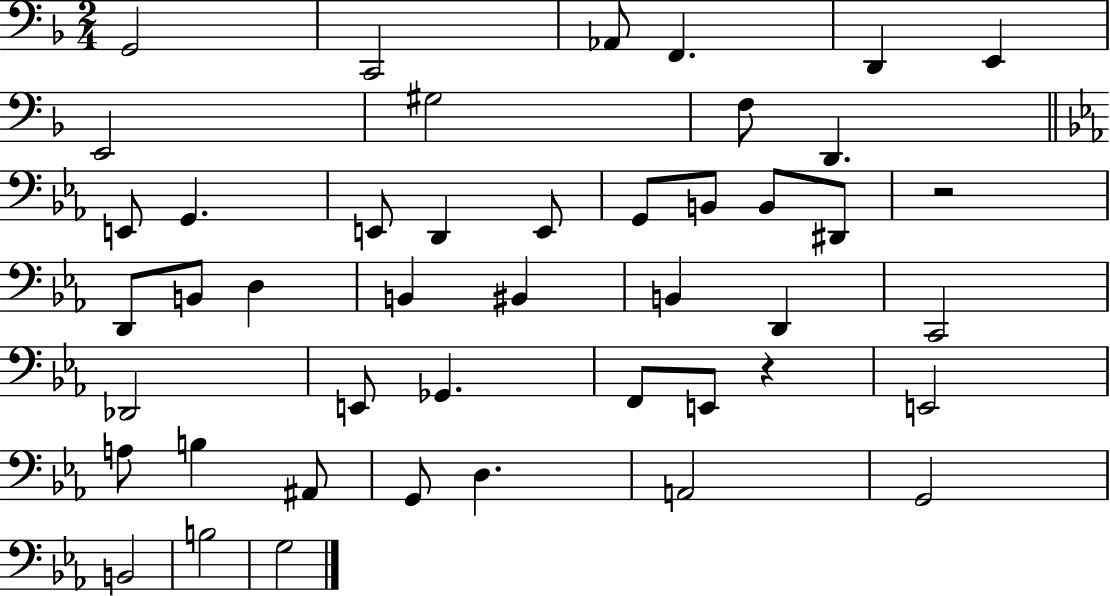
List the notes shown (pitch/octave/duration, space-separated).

G2/h C2/h Ab2/e F2/q. D2/q E2/q E2/h G#3/h F3/e D2/q. E2/e G2/q. E2/e D2/q E2/e G2/e B2/e B2/e D#2/e R/h D2/e B2/e D3/q B2/q B#2/q B2/q D2/q C2/h Db2/h E2/e Gb2/q. F2/e E2/e R/q E2/h A3/e B3/q A#2/e G2/e D3/q. A2/h G2/h B2/h B3/h G3/h